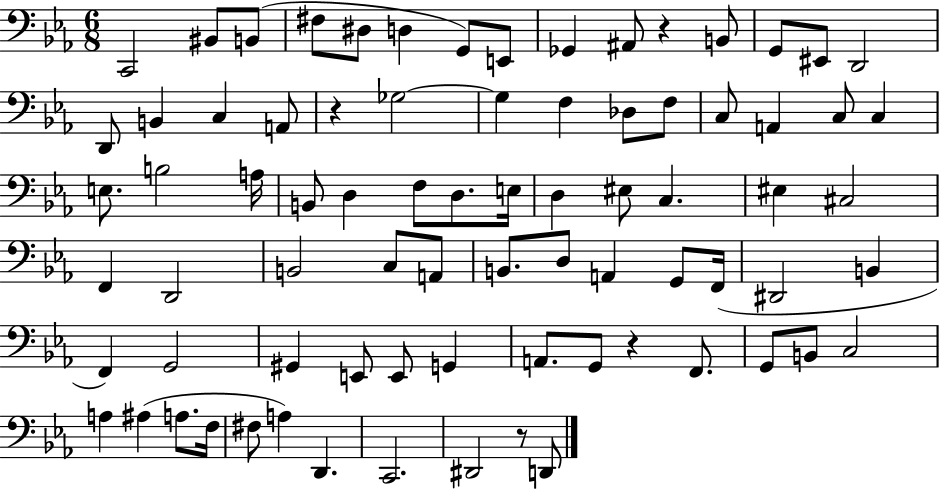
{
  \clef bass
  \numericTimeSignature
  \time 6/8
  \key ees \major
  c,2 bis,8 b,8( | fis8 dis8 d4 g,8) e,8 | ges,4 ais,8 r4 b,8 | g,8 eis,8 d,2 | \break d,8 b,4 c4 a,8 | r4 ges2~ | ges4 f4 des8 f8 | c8 a,4 c8 c4 | \break e8. b2 a16 | b,8 d4 f8 d8. e16 | d4 eis8 c4. | eis4 cis2 | \break f,4 d,2 | b,2 c8 a,8 | b,8. d8 a,4 g,8 f,16( | dis,2 b,4 | \break f,4) g,2 | gis,4 e,8 e,8 g,4 | a,8. g,8 r4 f,8. | g,8 b,8 c2 | \break a4 ais4( a8. f16 | fis8 a4) d,4. | c,2. | dis,2 r8 d,8 | \break \bar "|."
}